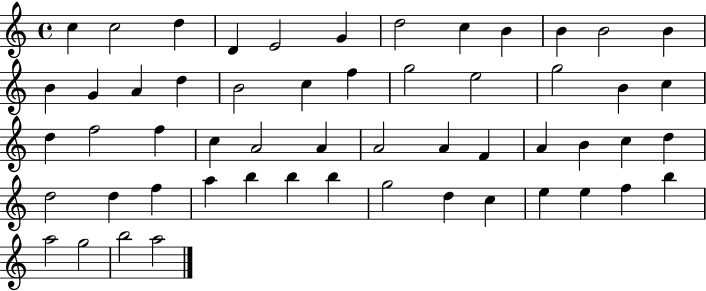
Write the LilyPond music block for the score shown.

{
  \clef treble
  \time 4/4
  \defaultTimeSignature
  \key c \major
  c''4 c''2 d''4 | d'4 e'2 g'4 | d''2 c''4 b'4 | b'4 b'2 b'4 | \break b'4 g'4 a'4 d''4 | b'2 c''4 f''4 | g''2 e''2 | g''2 b'4 c''4 | \break d''4 f''2 f''4 | c''4 a'2 a'4 | a'2 a'4 f'4 | a'4 b'4 c''4 d''4 | \break d''2 d''4 f''4 | a''4 b''4 b''4 b''4 | g''2 d''4 c''4 | e''4 e''4 f''4 b''4 | \break a''2 g''2 | b''2 a''2 | \bar "|."
}